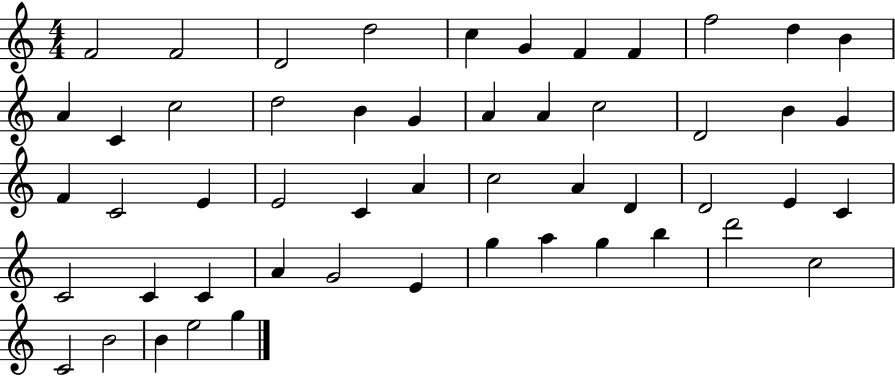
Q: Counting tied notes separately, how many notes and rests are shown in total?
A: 52